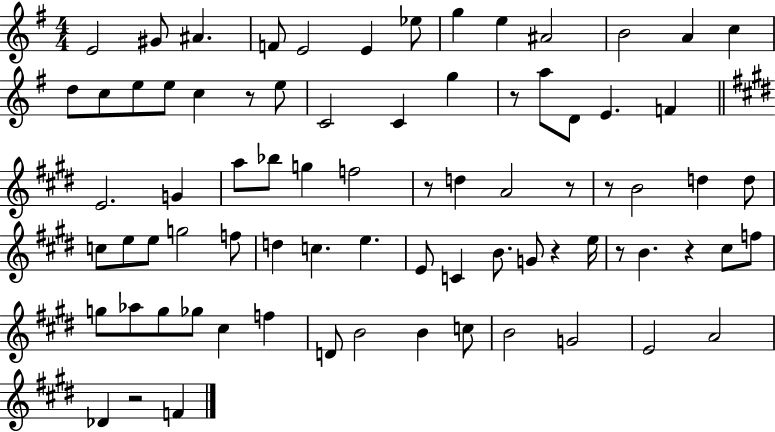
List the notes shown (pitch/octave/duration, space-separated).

E4/h G#4/e A#4/q. F4/e E4/h E4/q Eb5/e G5/q E5/q A#4/h B4/h A4/q C5/q D5/e C5/e E5/e E5/e C5/q R/e E5/e C4/h C4/q G5/q R/e A5/e D4/e E4/q. F4/q E4/h. G4/q A5/e Bb5/e G5/q F5/h R/e D5/q A4/h R/e R/e B4/h D5/q D5/e C5/e E5/e E5/e G5/h F5/e D5/q C5/q. E5/q. E4/e C4/q B4/e. G4/e R/q E5/s R/e B4/q. R/q C#5/e F5/e G5/e Ab5/e G5/e Gb5/e C#5/q F5/q D4/e B4/h B4/q C5/e B4/h G4/h E4/h A4/h Db4/q R/h F4/q